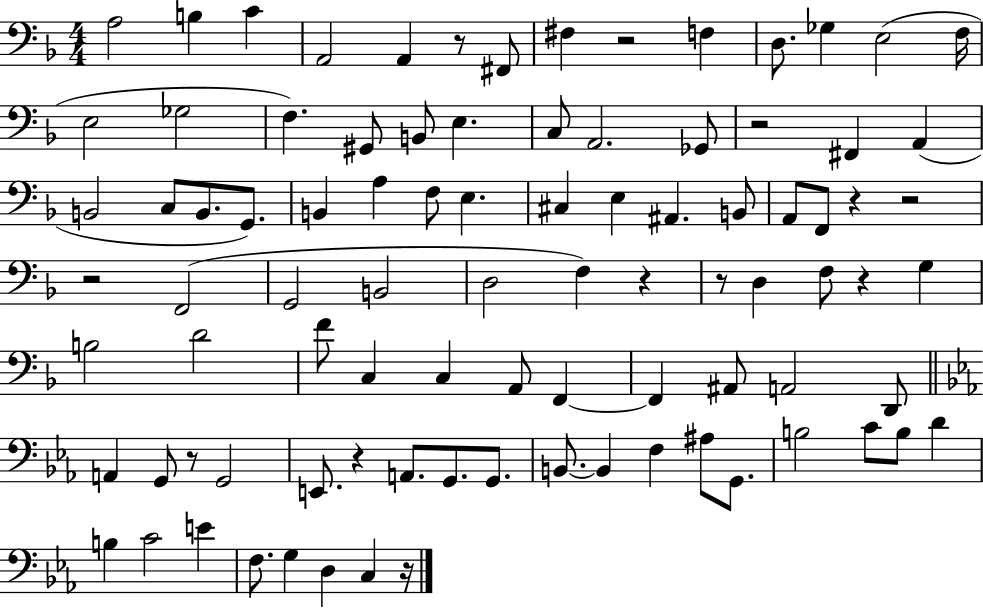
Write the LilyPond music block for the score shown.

{
  \clef bass
  \numericTimeSignature
  \time 4/4
  \key f \major
  a2 b4 c'4 | a,2 a,4 r8 fis,8 | fis4 r2 f4 | d8. ges4 e2( f16 | \break e2 ges2 | f4.) gis,8 b,8 e4. | c8 a,2. ges,8 | r2 fis,4 a,4( | \break b,2 c8 b,8. g,8.) | b,4 a4 f8 e4. | cis4 e4 ais,4. b,8 | a,8 f,8 r4 r2 | \break r2 f,2( | g,2 b,2 | d2 f4) r4 | r8 d4 f8 r4 g4 | \break b2 d'2 | f'8 c4 c4 a,8 f,4~ | f,4 ais,8 a,2 d,8 | \bar "||" \break \key ees \major a,4 g,8 r8 g,2 | e,8. r4 a,8. g,8. g,8. | b,8.~ b,4 f4 ais8 g,8. | b2 c'8 b8 d'4 | \break b4 c'2 e'4 | f8. g4 d4 c4 r16 | \bar "|."
}